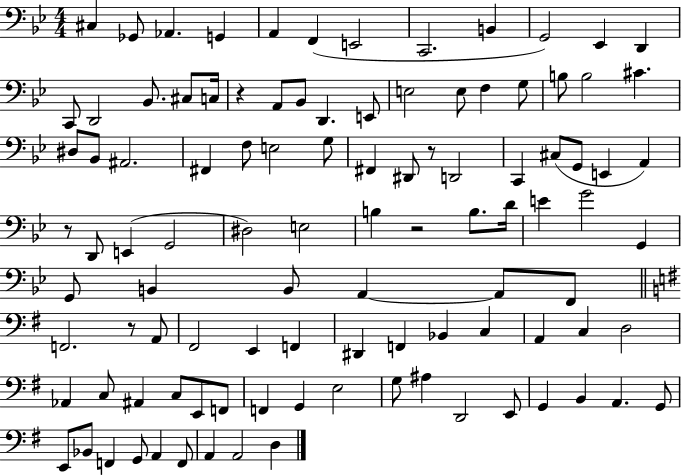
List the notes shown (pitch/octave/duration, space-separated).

C#3/q Gb2/e Ab2/q. G2/q A2/q F2/q E2/h C2/h. B2/q G2/h Eb2/q D2/q C2/e D2/h Bb2/e. C#3/e C3/s R/q A2/e Bb2/e D2/q. E2/e E3/h E3/e F3/q G3/e B3/e B3/h C#4/q. D#3/e Bb2/e A#2/h. F#2/q F3/e E3/h G3/e F#2/q D#2/e R/e D2/h C2/q C#3/e G2/e E2/q A2/q R/e D2/e E2/q G2/h D#3/h E3/h B3/q R/h B3/e. D4/s E4/q G4/h G2/q G2/e B2/q B2/e A2/q A2/e F2/e F2/h. R/e A2/e F#2/h E2/q F2/q D#2/q F2/q Bb2/q C3/q A2/q C3/q D3/h Ab2/q C3/e A#2/q C3/e E2/e F2/e F2/q G2/q E3/h G3/e A#3/q D2/h E2/e G2/q B2/q A2/q. G2/e E2/e Bb2/e F2/q G2/e A2/q F2/e A2/q A2/h D3/q